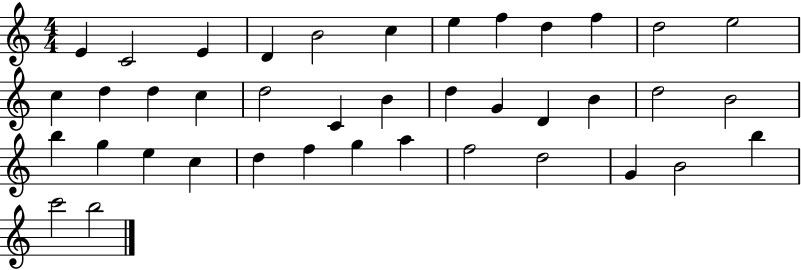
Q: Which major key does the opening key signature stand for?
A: C major